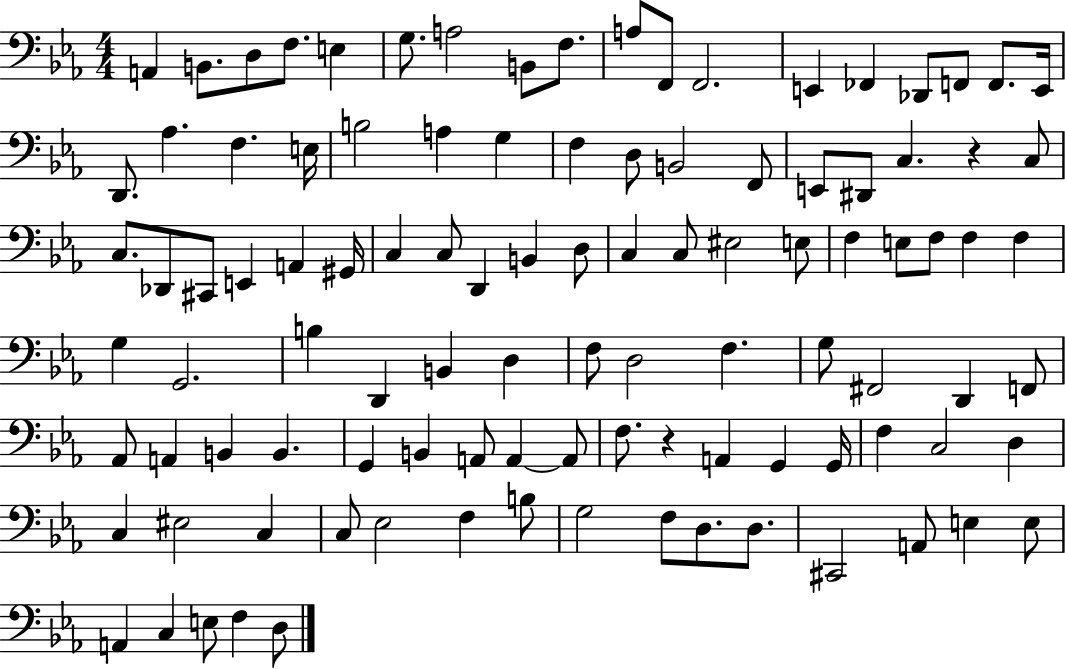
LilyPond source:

{
  \clef bass
  \numericTimeSignature
  \time 4/4
  \key ees \major
  a,4 b,8. d8 f8. e4 | g8. a2 b,8 f8. | a8 f,8 f,2. | e,4 fes,4 des,8 f,8 f,8. e,16 | \break d,8. aes4. f4. e16 | b2 a4 g4 | f4 d8 b,2 f,8 | e,8 dis,8 c4. r4 c8 | \break c8. des,8 cis,8 e,4 a,4 gis,16 | c4 c8 d,4 b,4 d8 | c4 c8 eis2 e8 | f4 e8 f8 f4 f4 | \break g4 g,2. | b4 d,4 b,4 d4 | f8 d2 f4. | g8 fis,2 d,4 f,8 | \break aes,8 a,4 b,4 b,4. | g,4 b,4 a,8 a,4~ a,8 | f8. r4 a,4 g,4 g,16 | f4 c2 d4 | \break c4 eis2 c4 | c8 ees2 f4 b8 | g2 f8 d8. d8. | cis,2 a,8 e4 e8 | \break a,4 c4 e8 f4 d8 | \bar "|."
}